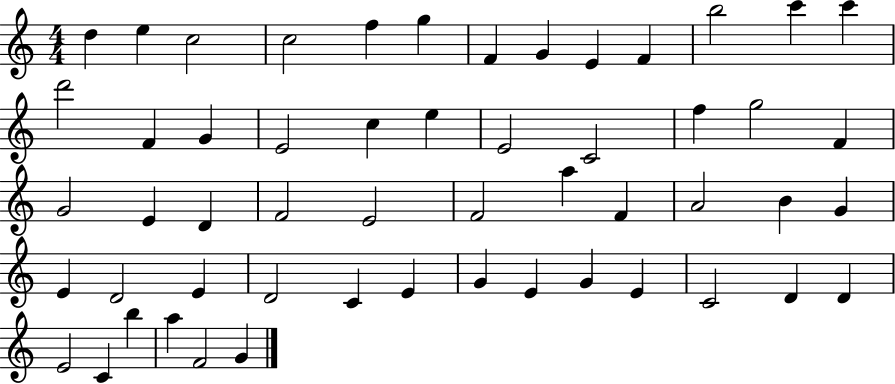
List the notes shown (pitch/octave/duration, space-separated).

D5/q E5/q C5/h C5/h F5/q G5/q F4/q G4/q E4/q F4/q B5/h C6/q C6/q D6/h F4/q G4/q E4/h C5/q E5/q E4/h C4/h F5/q G5/h F4/q G4/h E4/q D4/q F4/h E4/h F4/h A5/q F4/q A4/h B4/q G4/q E4/q D4/h E4/q D4/h C4/q E4/q G4/q E4/q G4/q E4/q C4/h D4/q D4/q E4/h C4/q B5/q A5/q F4/h G4/q